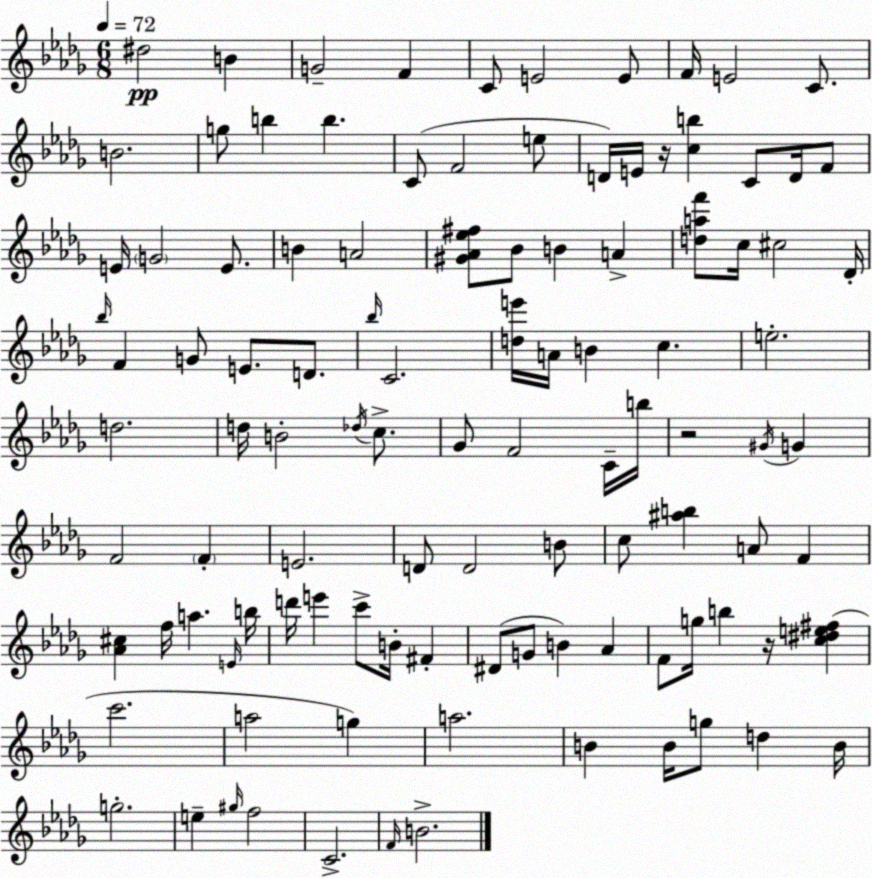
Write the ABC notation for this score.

X:1
T:
M:6/8
L:1/8
Q:1/4=72
K:Bbm
!pp!^d4 =B2 | !tenuto!=G4 F2 | C =E4 =E | F/2 =E4 C3/2 |
=B6 | =g =b2 =b3 | (C F4 =e | =D/2) =E/2 z/2 [c=b]2 C =D/2 F |
=E/2 =G4 =E3/2 | =B2 =A4 | [^GAe^f] B =B2 !accent!=A2 | [=d=af'] c/2 ^c4 ._D/2 |
{b/2} F2 =G =E3/2 =D3/2 | {b/2} C6 | [=d=e']/2 =A/2 =B2 c3 | .=e6 |
=d6 | =d/2 .=B4 {/_d/2} !accent!c3/2 | G F4 !tenuto!C/2 =b/2 | z4 {/^G/2} =G2 |
F4 .F2 | =E6 | =D =D4 =B | c [^a=b]2 =A F2 |
[A^c]2 f/2 =a3 {=E/2} =b/2 | =d'/2 =e'2 !accent!c' .=B/2 .^F2 | (^D =G =B2) A2 | F =g/2 =b2 z/2 ([c^d=e^f]2 |
c'6 | =a4 =g2) | =a6 | =B2 =B/2 =g =d2 =B/2 |
.=g6 | !tenuto!=e2 {^g/2} f4 | !accent!C6 | {F/2} !accent!=B6 |]